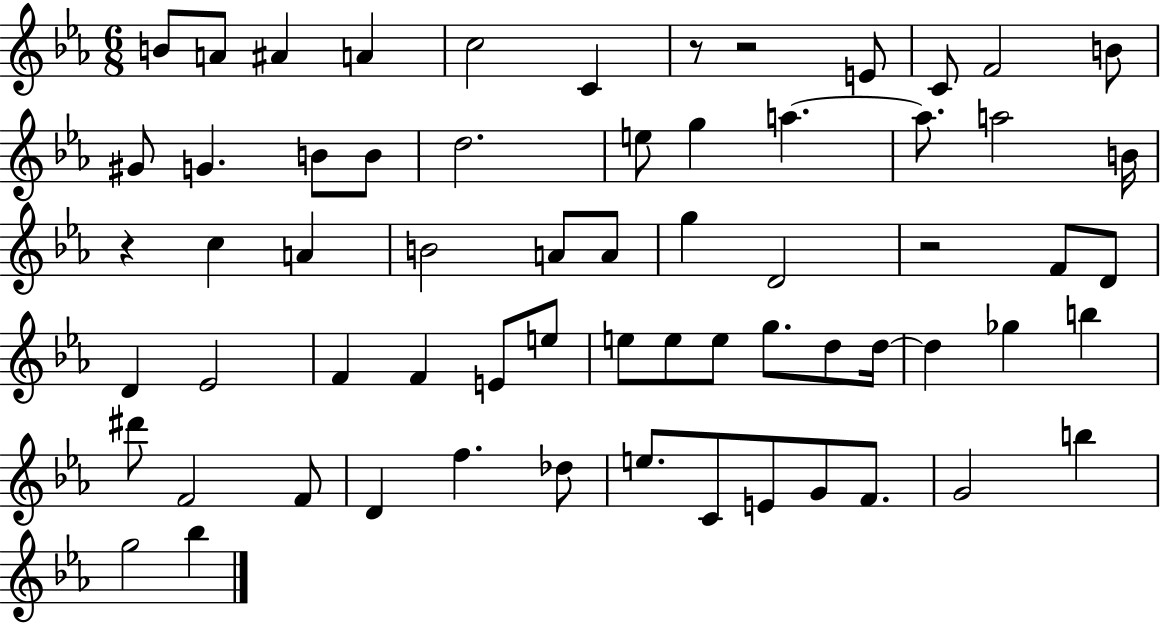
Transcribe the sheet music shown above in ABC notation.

X:1
T:
M:6/8
L:1/8
K:Eb
=B =A ^A2 =A2 | c4 C2 | z z4 =E | C F4 =B |
^G =G3 =B =B | d6 | =e g2 =a3- | =a3/2 =a4 =B/2 |
z2 c2 =A2 | =B4 =A =A | g2 D4 | z4 F D |
D2 E4 | F2 F2 =E =e | =e =e =e g3/2 d d/2- | d2 _g2 =b2 |
^d' F4 F | D2 f3 _d | =e3/2 C =E G F3/2 | G4 =b2 |
g4 b2 |]